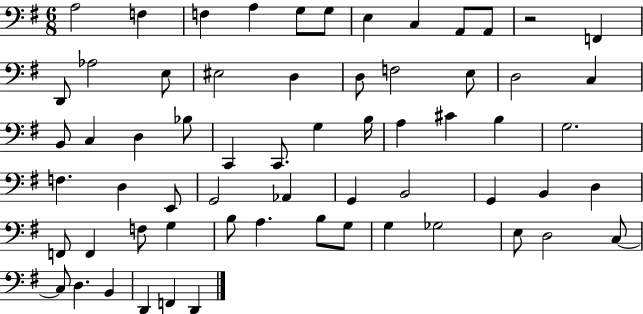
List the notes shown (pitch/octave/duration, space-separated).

A3/h F3/q F3/q A3/q G3/e G3/e E3/q C3/q A2/e A2/e R/h F2/q D2/e Ab3/h E3/e E#3/h D3/q D3/e F3/h E3/e D3/h C3/q B2/e C3/q D3/q Bb3/e C2/q C2/e. G3/q B3/s A3/q C#4/q B3/q G3/h. F3/q. D3/q E2/e G2/h Ab2/q G2/q B2/h G2/q B2/q D3/q F2/e F2/q F3/e G3/q B3/e A3/q. B3/e G3/e G3/q Gb3/h E3/e D3/h C3/e C3/e D3/q. B2/q D2/q F2/q D2/q